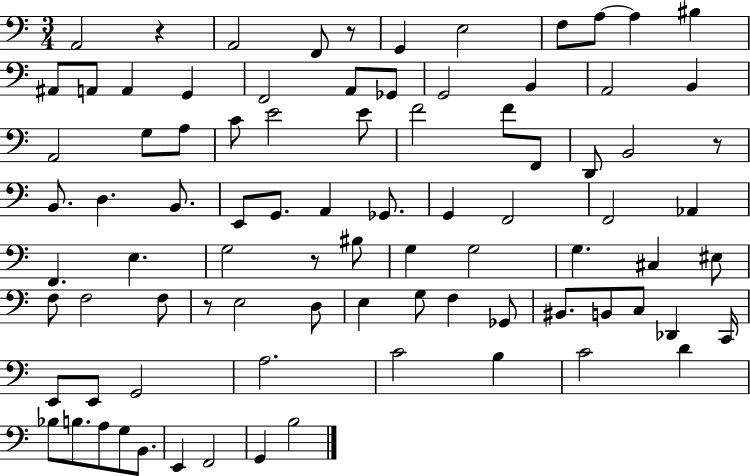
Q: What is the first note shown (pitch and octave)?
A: A2